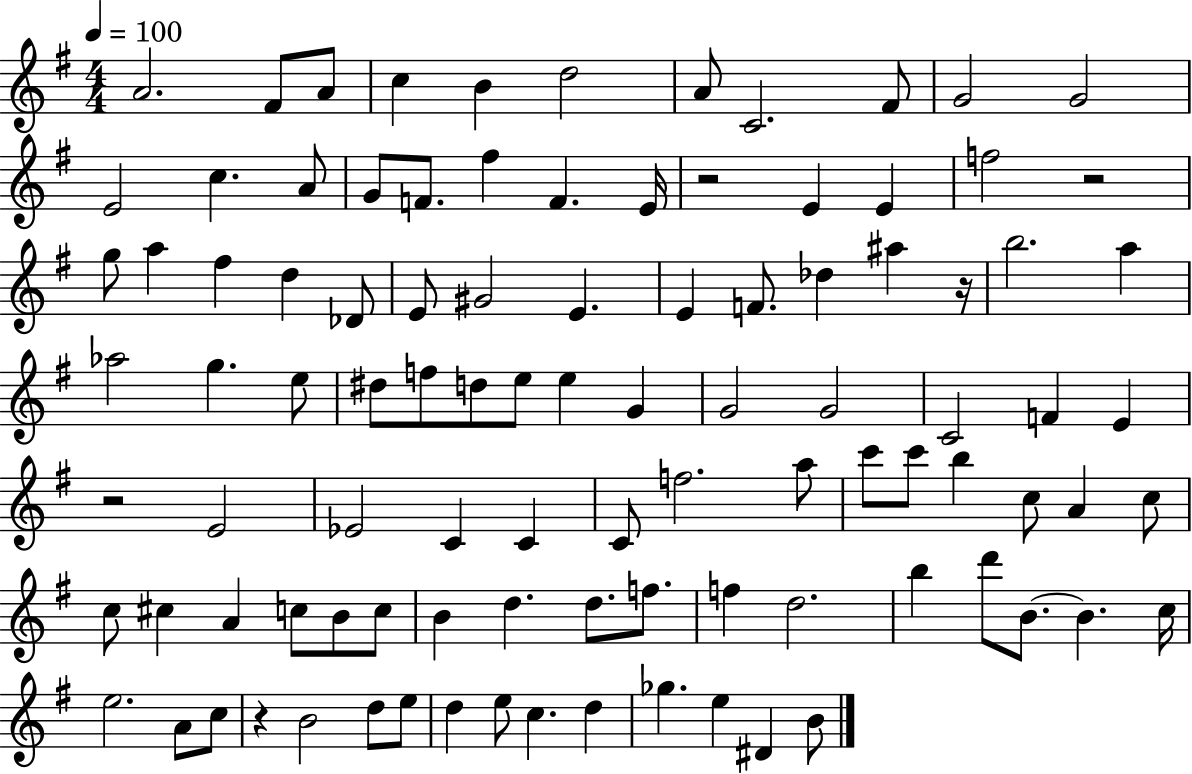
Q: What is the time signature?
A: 4/4